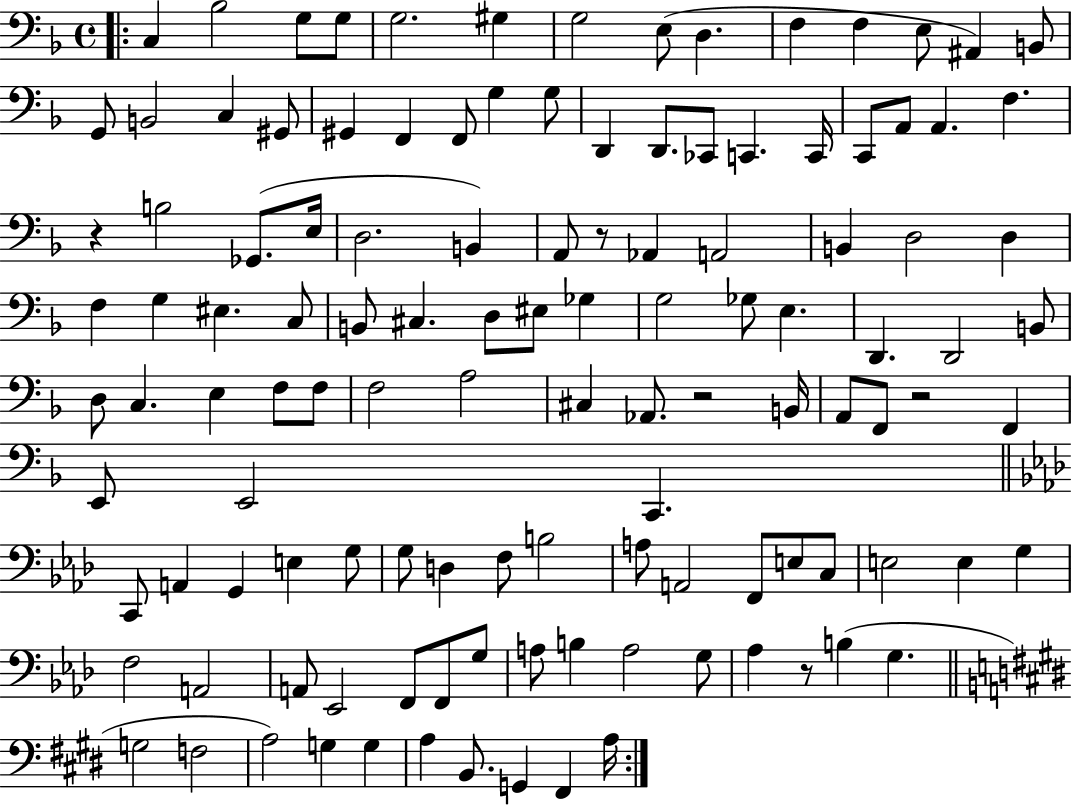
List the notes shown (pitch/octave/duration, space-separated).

C3/q Bb3/h G3/e G3/e G3/h. G#3/q G3/h E3/e D3/q. F3/q F3/q E3/e A#2/q B2/e G2/e B2/h C3/q G#2/e G#2/q F2/q F2/e G3/q G3/e D2/q D2/e. Cb2/e C2/q. C2/s C2/e A2/e A2/q. F3/q. R/q B3/h Gb2/e. E3/s D3/h. B2/q A2/e R/e Ab2/q A2/h B2/q D3/h D3/q F3/q G3/q E#3/q. C3/e B2/e C#3/q. D3/e E#3/e Gb3/q G3/h Gb3/e E3/q. D2/q. D2/h B2/e D3/e C3/q. E3/q F3/e F3/e F3/h A3/h C#3/q Ab2/e. R/h B2/s A2/e F2/e R/h F2/q E2/e E2/h C2/q. C2/e A2/q G2/q E3/q G3/e G3/e D3/q F3/e B3/h A3/e A2/h F2/e E3/e C3/e E3/h E3/q G3/q F3/h A2/h A2/e Eb2/h F2/e F2/e G3/e A3/e B3/q A3/h G3/e Ab3/q R/e B3/q G3/q. G3/h F3/h A3/h G3/q G3/q A3/q B2/e. G2/q F#2/q A3/s